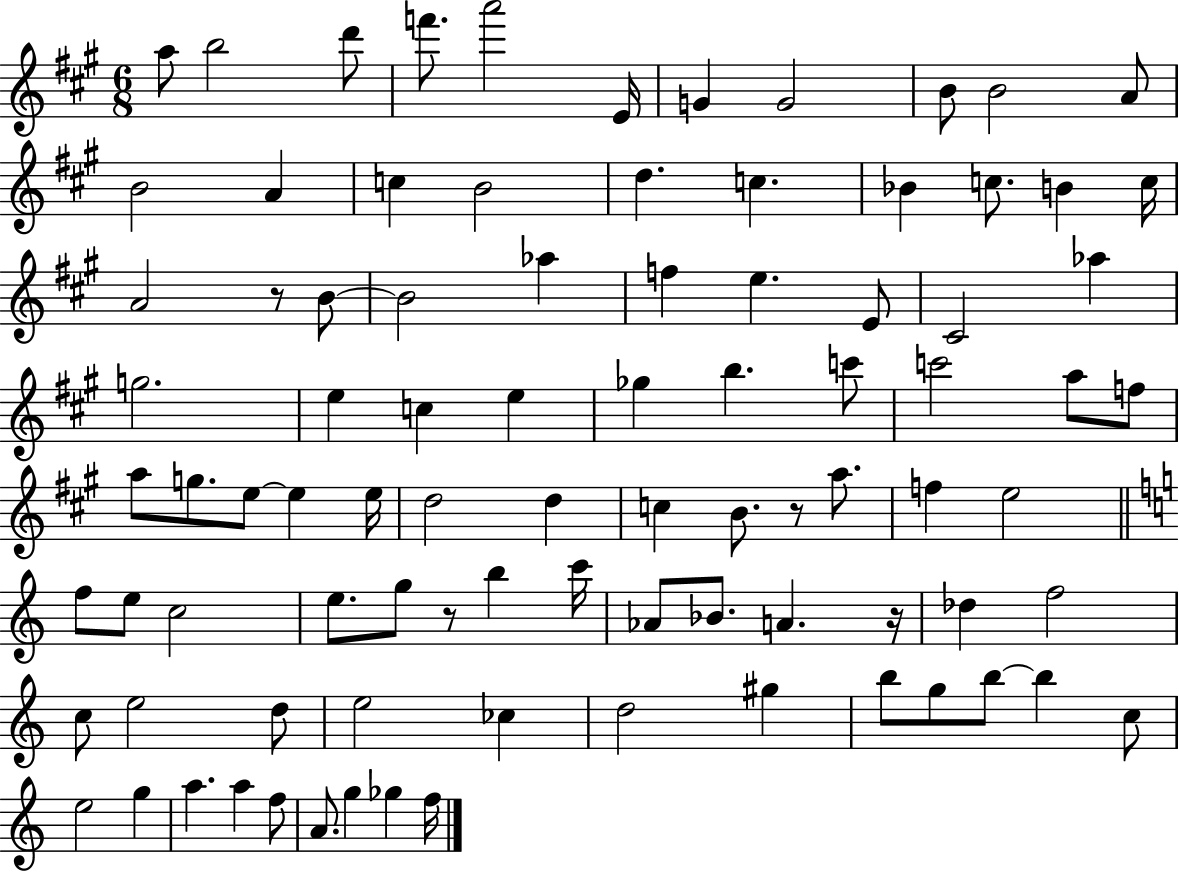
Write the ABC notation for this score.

X:1
T:
M:6/8
L:1/8
K:A
a b4 d' | =f'3/2 a'4 E/2 | =G2 =G4 | B B4 A |
B4 A2 | =c2 B4 | d3 =c3 | _B2 =c3/2 =B2 =c/2 |
A4 z B- | B4 _a2 | =f2 e3 E | C4 _a2 |
=g6 | e2 =c2 e2 | _g2 b3 =c' | =c'4 a =f |
a =g3/2 e- e2 e/2 | d4 d2 | =c2 B3/2 z a3/2 | =f2 e4 ||
K:Am
f e c4 | e3/2 g z b2 c'/2 | _A _B3/2 =A3 z/2 | _d2 f4 |
c e4 d | e4 _c2 | d4 ^g2 | b g b- b2 c |
e4 g2 | a3 a2 f | A3/2 g2 _g2 f/2 |]